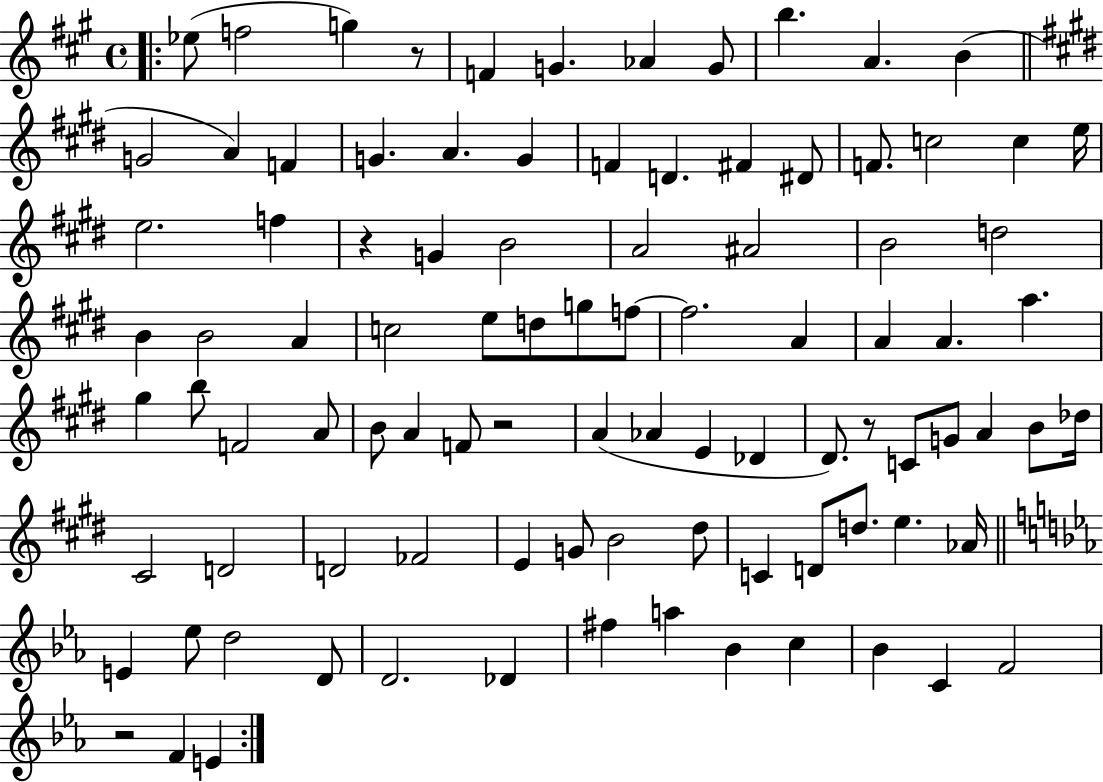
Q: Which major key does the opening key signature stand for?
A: A major